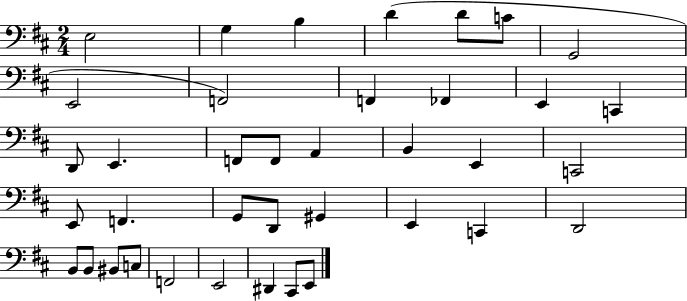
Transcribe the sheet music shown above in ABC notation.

X:1
T:
M:2/4
L:1/8
K:D clef=bass
E,4 | G,2 B,2 | (D2 D =C | G,,4 |
E,,4 | =F,,4) | =F,,2 _F,,2 | E,,2 =C,,2 |
D,, E,,3 | =F,, =F,, A,,2 | B,,2 E,,2 | =C,,4 |
E,, =F,,3 | G,, D,, ^G,,2 | E,,2 =C,,2 | D,,4 |
B,, B,, ^B,, =C, | =F,,4 | E,,4 | ^D,,2 C,, E,, |]